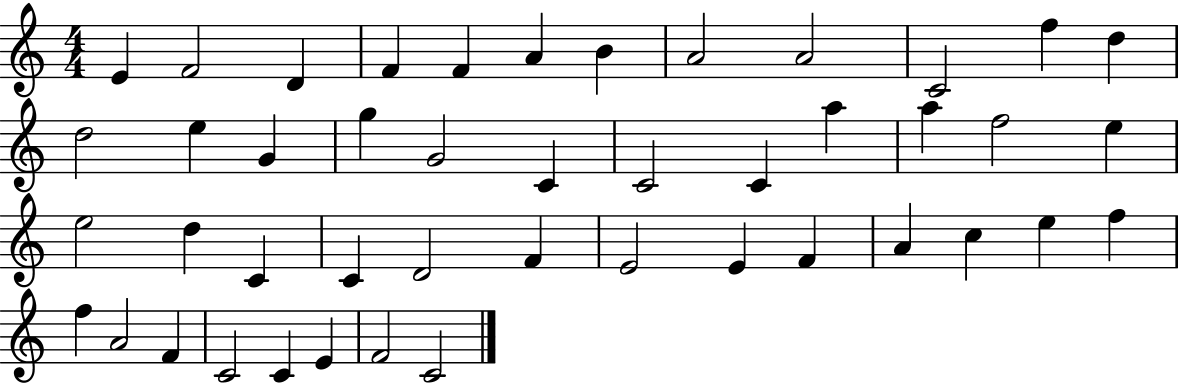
X:1
T:
M:4/4
L:1/8
K:C
E2 F4 D2 | F2 F2 A2 B2 | A4 A4 | C4 f2 d2 |
d4 e2 G2 | g2 G4 C2 | C4 C2 a2 | a2 f4 e2 |
e4 d2 C2 | C2 D4 F2 | E4 E2 F2 | A2 c2 e2 f2 |
f2 A4 F2 | C4 C2 E2 | F4 C4 |]